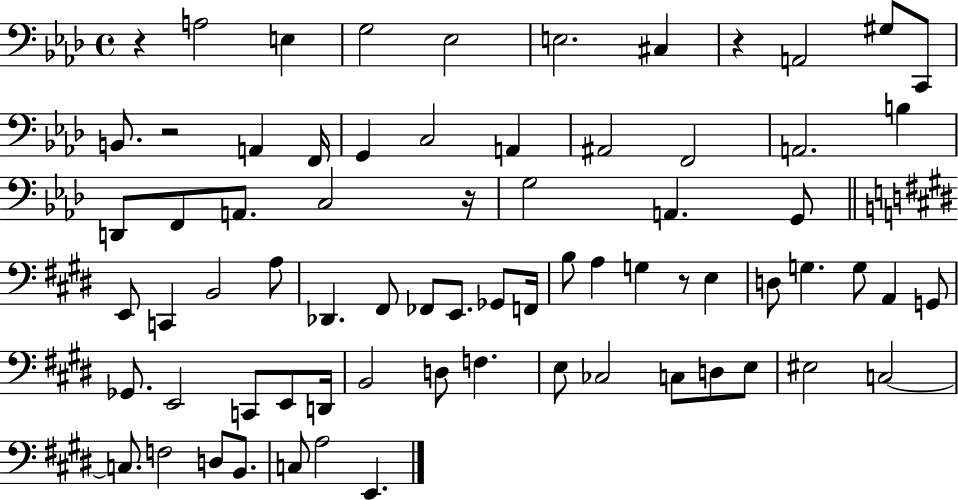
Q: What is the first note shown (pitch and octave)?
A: A3